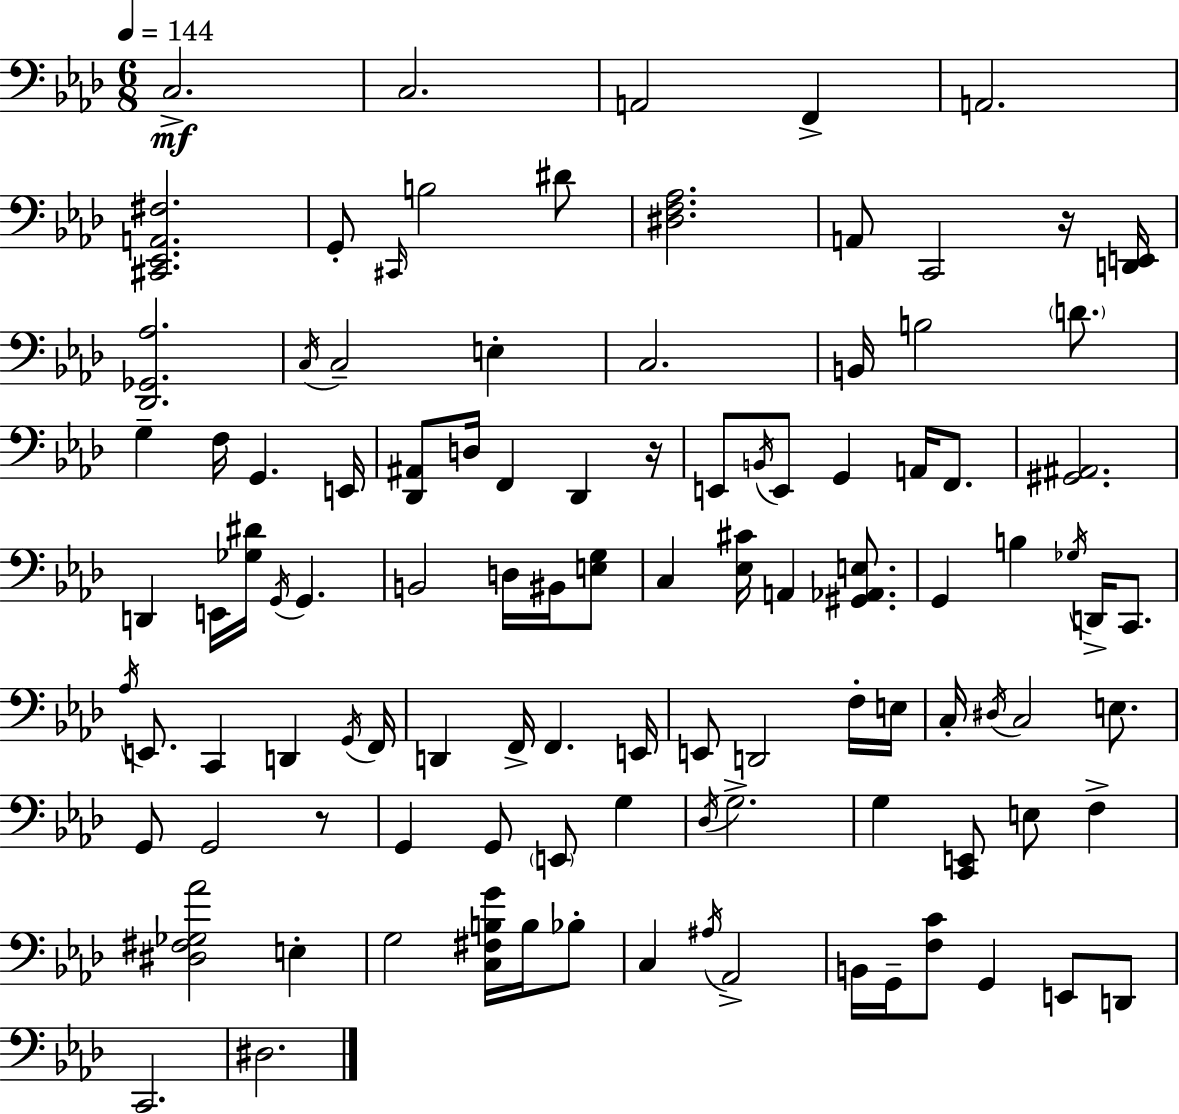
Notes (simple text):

C3/h. C3/h. A2/h F2/q A2/h. [C#2,Eb2,A2,F#3]/h. G2/e {C#2/s} B3/h D#4/e [D#3,F3,Ab3]/h. A2/e C2/h R/s [D2,E2]/s [Db2,Gb2,Ab3]/h. {C3/s} C3/h E3/q C3/h. B2/s B3/h D4/e. G3/q F3/s G2/q. E2/s [Db2,A#2]/e D3/s F2/q Db2/q R/s E2/e {B2/s} E2/e G2/q A2/s F2/e. [G#2,A#2]/h. D2/q E2/s [Gb3,D#4]/s {G2/s} G2/q. B2/h D3/s B#2/s [E3,G3]/e C3/q [Eb3,C#4]/s A2/q [G#2,Ab2,E3]/e. G2/q B3/q {Gb3/s} D2/s C2/e. {Ab3/s} E2/e. C2/q D2/q {G2/s} F2/s D2/q F2/s F2/q. E2/s E2/e D2/h F3/s E3/s C3/s {D#3/s} C3/h E3/e. G2/e G2/h R/e G2/q G2/e E2/e G3/q {Db3/s} G3/h. G3/q [C2,E2]/e E3/e F3/q [D#3,F#3,Gb3,Ab4]/h E3/q G3/h [C3,F#3,B3,G4]/s B3/s Bb3/e C3/q {A#3/s} Ab2/h B2/s G2/s [F3,C4]/e G2/q E2/e D2/e C2/h. D#3/h.